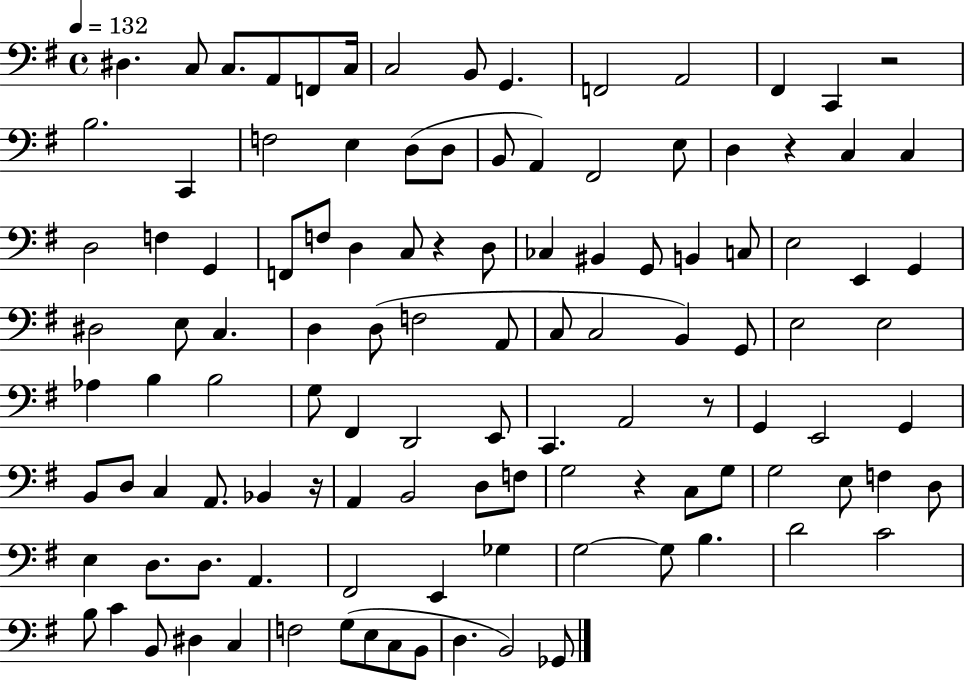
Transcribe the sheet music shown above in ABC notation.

X:1
T:
M:C
L:1/8
Q:1/4=132
K:G clef=bass
^D,3 C, C,3/2 A,, =F,, C,/2 | C,4 B,, G,,3 | =F,,4 A,,4 | F,,2 C,,2 z4 |
B,6 C,,2 | =F,4 E,2 (D, D, | B,, A,,2) F,,4 E, | D,2 z2 C,2 C,2 |
D,4 =F,2 G,,2 | =F,, =F, D,2 C, z2 D, | _C,2 ^B,,2 G,, =B,,2 =C, | E,4 E,,2 G,,2 |
^D,4 E, C,3 | D,2 (D, =F,4 A,, | C, C,4 B,,2) G,, | E,4 E,4 |
_A,2 B,2 B,4 | G, F,,2 D,,4 E,, | C,,3 A,,4 z | G,,2 E,,4 G,,2 |
B,, D, C,2 A,,3/2 _B,,2 z/2 | A,,2 B,,4 D, =F, | G,4 z2 C, G, | G,4 E, =F,2 D, |
E,2 D,3/2 D,3/2 A,,3 | F,,4 E,,2 _G,2 | G,4- G, B,3 | D4 C4 |
B, C2 B,, ^D,2 C,2 | =F,4 (G, E, C, B,, | D,3 B,,4) _G,, |]